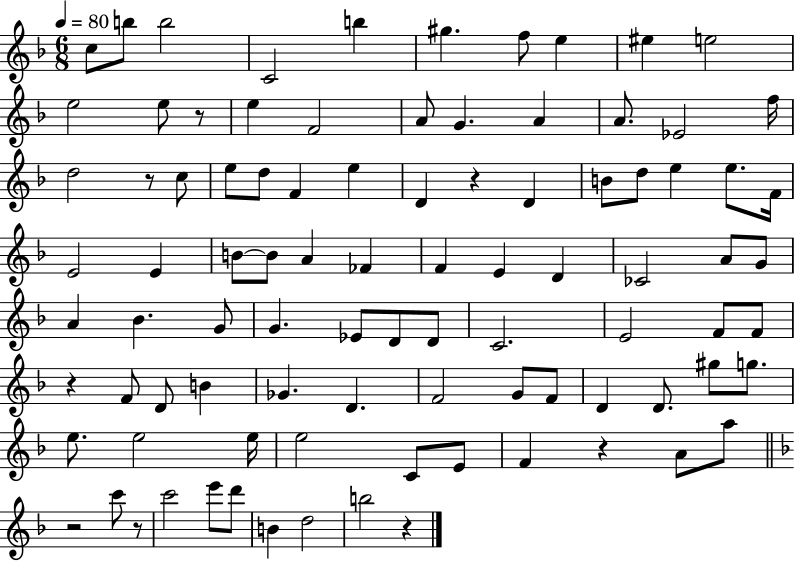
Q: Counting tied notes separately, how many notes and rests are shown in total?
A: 92